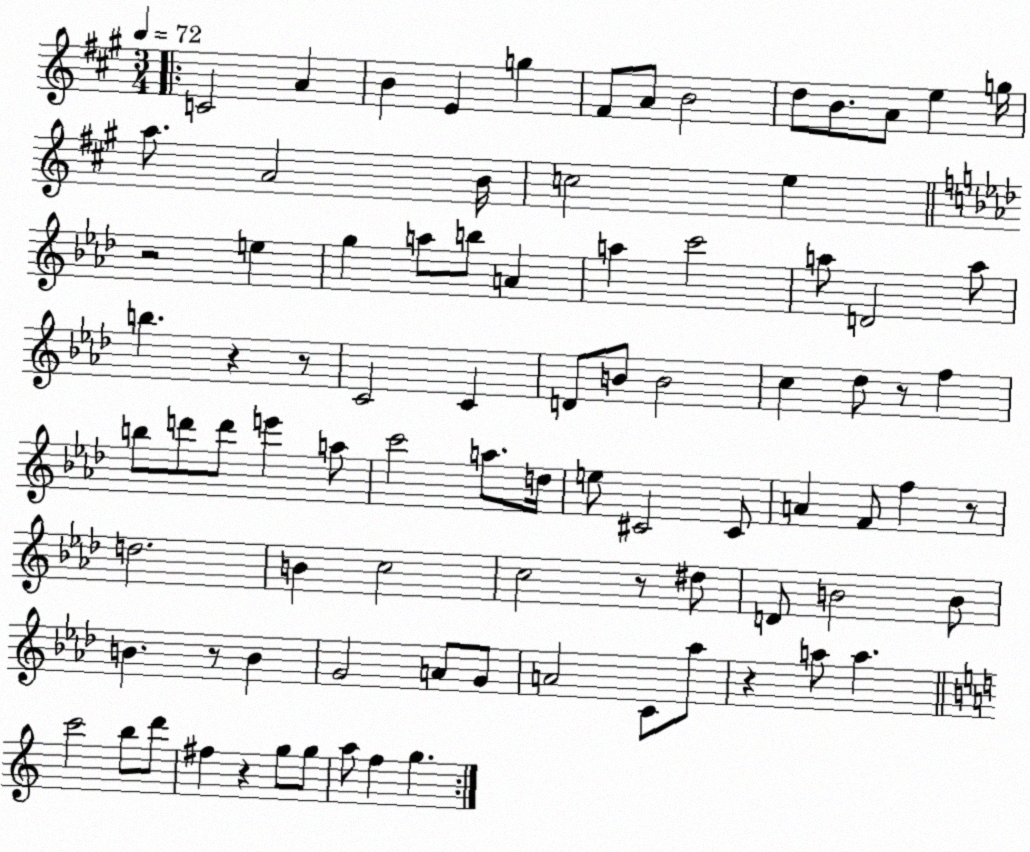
X:1
T:
M:3/4
L:1/8
Q:1/4=72
K:A
|: =C4 A2 | B2 E2 =g2 | F A B4 | d B3/2 A e2 =g/2 |
a3/2 A4 B/2 | =c4 e2 ||
K:Ab
z4 =e2 | g2 =a =b =A2 | =a2 c'4 | =a =D4 =a |
=b3 z2 z | C4 C2 | =D =B =B4 | c2 d z f2 |
=b =d' =d' =e'2 =a | c'4 =a3/2 =d/2 | =e ^C4 ^C | =A2 F f2 z |
=d6 | =B2 c4 | c4 z ^d | =D =B4 =B |
=B3 z =B2 | G4 =A G | =A4 C _a | z2 =a =a3 ||
K:C
c'4 b d' | ^f2 z2 g g | a f2 g3 :|